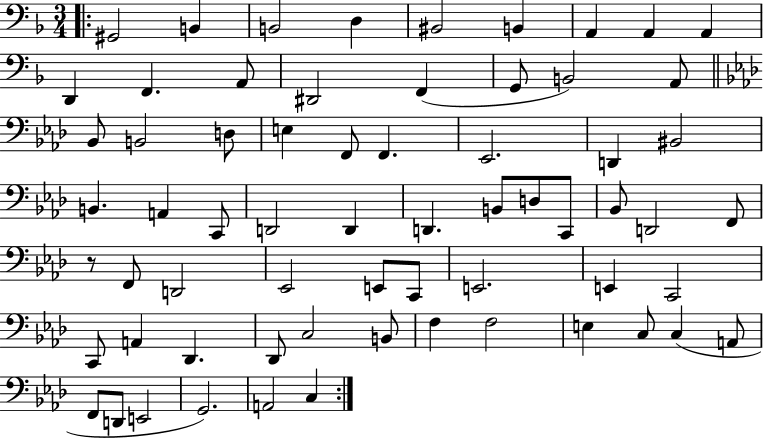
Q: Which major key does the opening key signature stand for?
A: F major